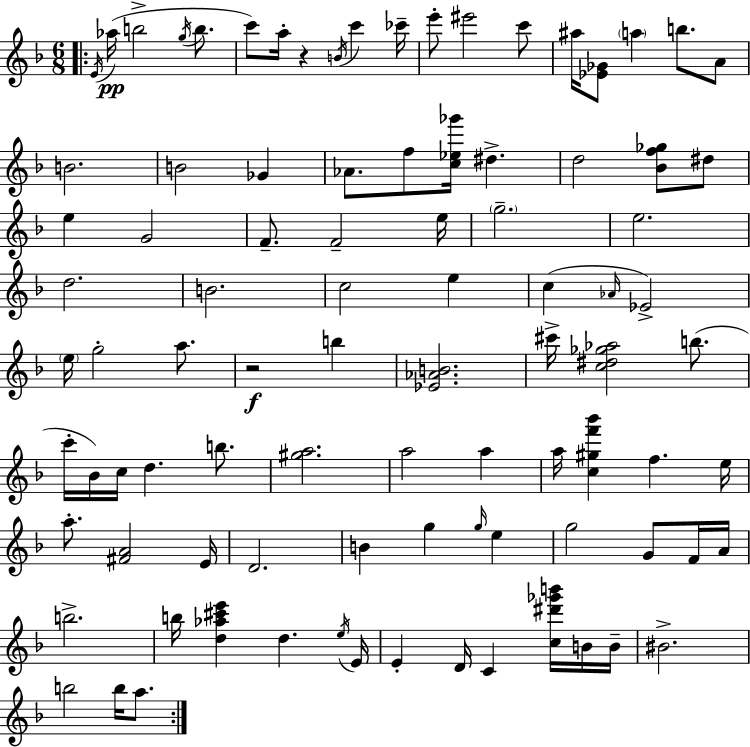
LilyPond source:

{
  \clef treble
  \numericTimeSignature
  \time 6/8
  \key d \minor
  \repeat volta 2 { \bar ".|:" \acciaccatura { e'16 }\pp aes''16( b''2-> \acciaccatura { g''16 } b''8. | c'''8) a''16-. r4 \acciaccatura { b'16 } c'''4 ces'''16-- | e'''8-. eis'''2 c'''8 | ais''16 <ees' ges'>8 \parenthesize a''4 b''8. a'8 | \break b'2. | b'2 ges'4 | aes'8. f''8 <c'' ees'' ges'''>16 dis''4.-> | d''2 <bes' f'' ges''>8 dis''8 | \break e''4 g'2 | f'8.-- f'2-- e''16 | \parenthesize g''2.-- | e''2. | \break d''2. | b'2. | c''2 e''4 | c''4( \grace { aes'16 } ees'2->) | \break \parenthesize e''16 g''2-. a''8. | r2\f b''4 | <ees' aes' b'>2. | cis'''16-> <c'' dis'' ges'' aes''>2 b''8.( | \break c'''16-. bes'16) c''16 d''4. b''8. | <gis'' a''>2. | a''2 a''4 | a''16 <c'' gis'' f''' bes'''>4 f''4. e''16 | \break a''8.-. <fis' a'>2 e'16 | d'2. | b'4 g''4 \grace { g''16 } e''4 | g''2 g'8 f'16 a'16 | \break b''2.-> | b''16 <d'' aes'' cis''' e'''>4 d''4. \acciaccatura { e''16 } e'16 | e'4-. d'16 c'4 <c'' dis''' ges''' b'''>16 b'16 b'16-- | bis'2.-> | \break b''2 b''16 a''8. | }
}